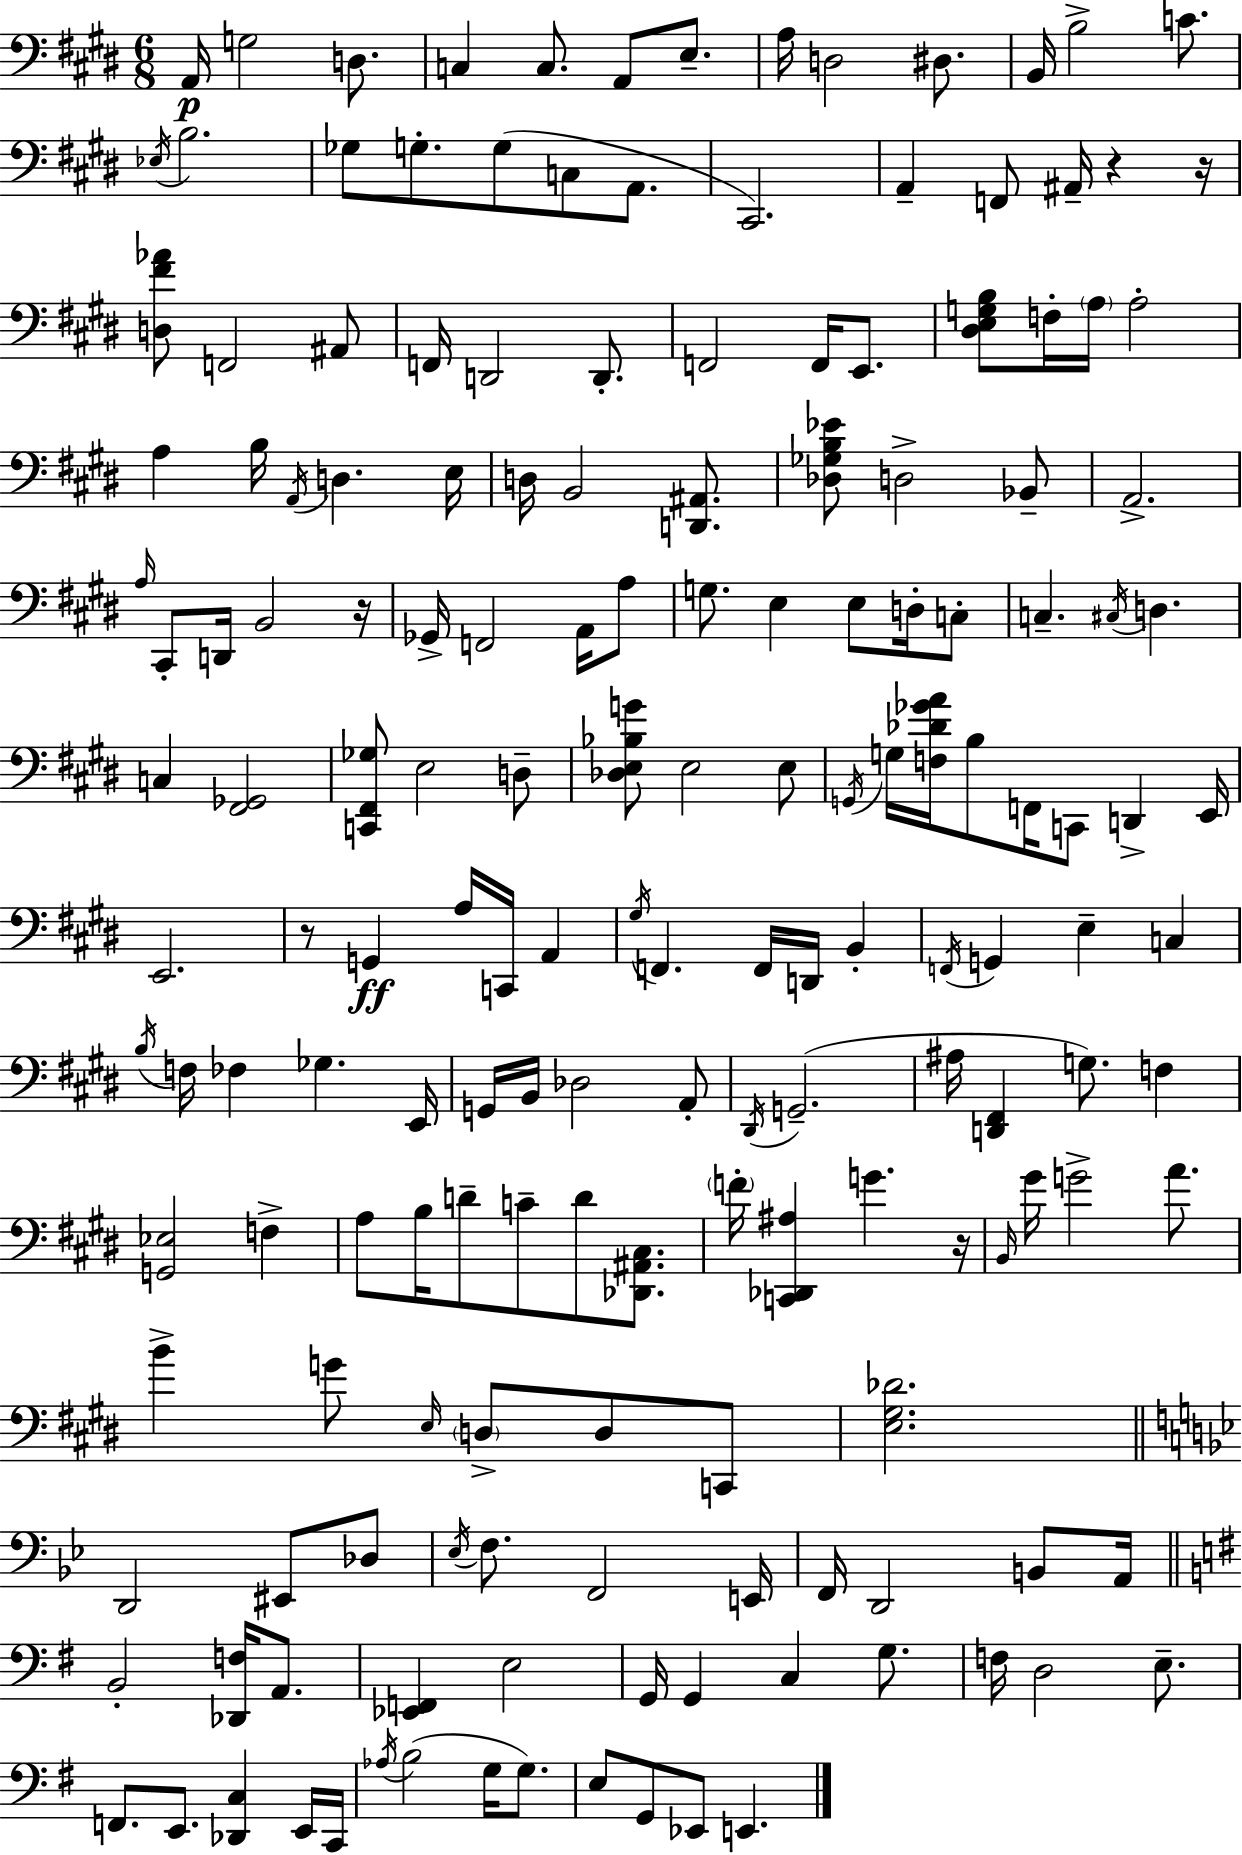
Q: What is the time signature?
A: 6/8